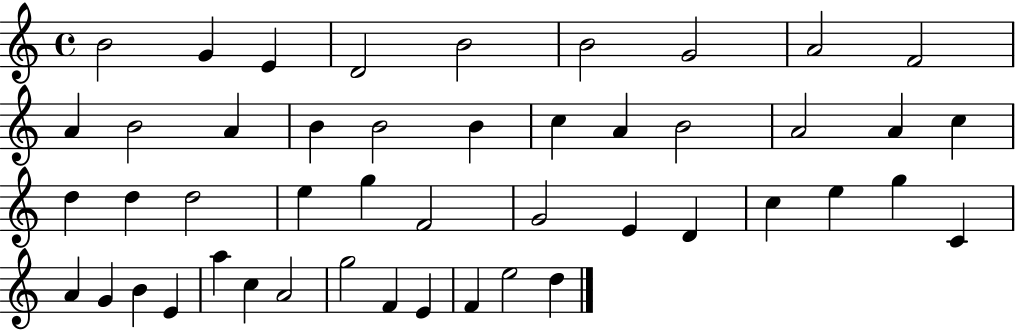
{
  \clef treble
  \time 4/4
  \defaultTimeSignature
  \key c \major
  b'2 g'4 e'4 | d'2 b'2 | b'2 g'2 | a'2 f'2 | \break a'4 b'2 a'4 | b'4 b'2 b'4 | c''4 a'4 b'2 | a'2 a'4 c''4 | \break d''4 d''4 d''2 | e''4 g''4 f'2 | g'2 e'4 d'4 | c''4 e''4 g''4 c'4 | \break a'4 g'4 b'4 e'4 | a''4 c''4 a'2 | g''2 f'4 e'4 | f'4 e''2 d''4 | \break \bar "|."
}